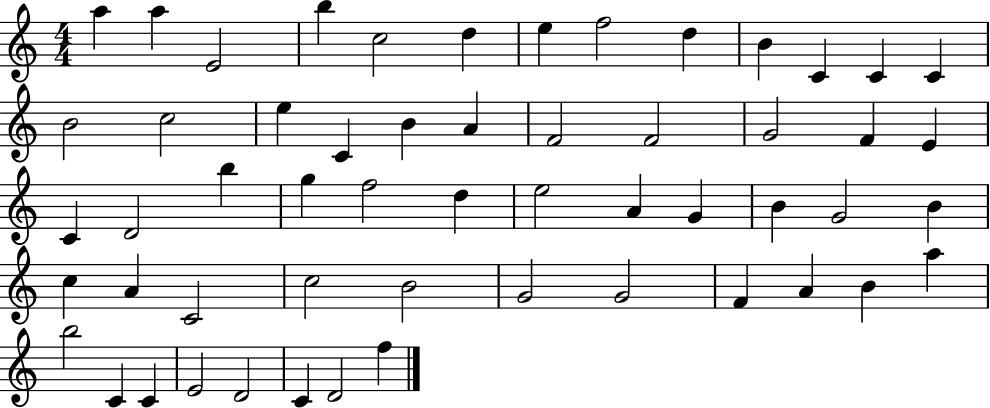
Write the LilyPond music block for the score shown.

{
  \clef treble
  \numericTimeSignature
  \time 4/4
  \key c \major
  a''4 a''4 e'2 | b''4 c''2 d''4 | e''4 f''2 d''4 | b'4 c'4 c'4 c'4 | \break b'2 c''2 | e''4 c'4 b'4 a'4 | f'2 f'2 | g'2 f'4 e'4 | \break c'4 d'2 b''4 | g''4 f''2 d''4 | e''2 a'4 g'4 | b'4 g'2 b'4 | \break c''4 a'4 c'2 | c''2 b'2 | g'2 g'2 | f'4 a'4 b'4 a''4 | \break b''2 c'4 c'4 | e'2 d'2 | c'4 d'2 f''4 | \bar "|."
}